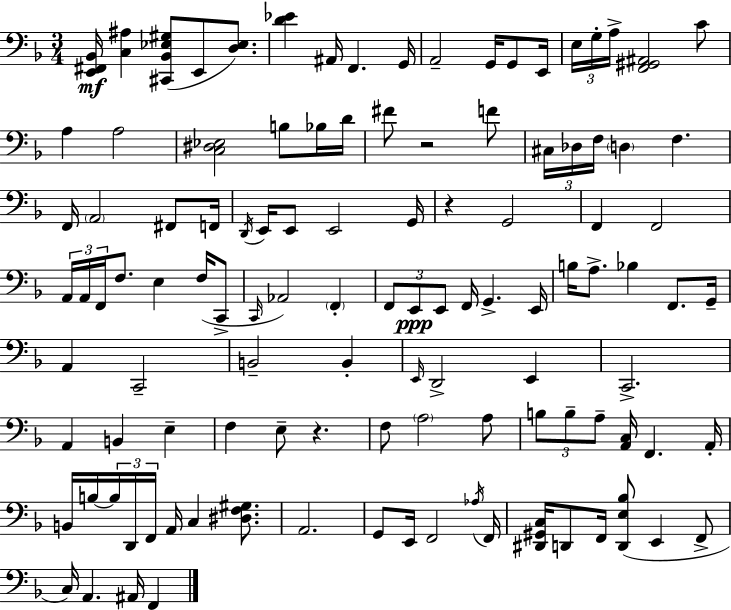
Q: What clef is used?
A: bass